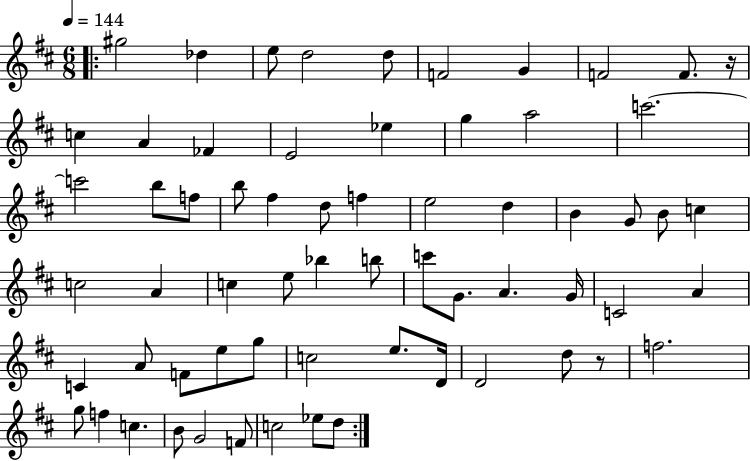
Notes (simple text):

G#5/h Db5/q E5/e D5/h D5/e F4/h G4/q F4/h F4/e. R/s C5/q A4/q Fb4/q E4/h Eb5/q G5/q A5/h C6/h. C6/h B5/e F5/e B5/e F#5/q D5/e F5/q E5/h D5/q B4/q G4/e B4/e C5/q C5/h A4/q C5/q E5/e Bb5/q B5/e C6/e G4/e. A4/q. G4/s C4/h A4/q C4/q A4/e F4/e E5/e G5/e C5/h E5/e. D4/s D4/h D5/e R/e F5/h. G5/e F5/q C5/q. B4/e G4/h F4/e C5/h Eb5/e D5/e